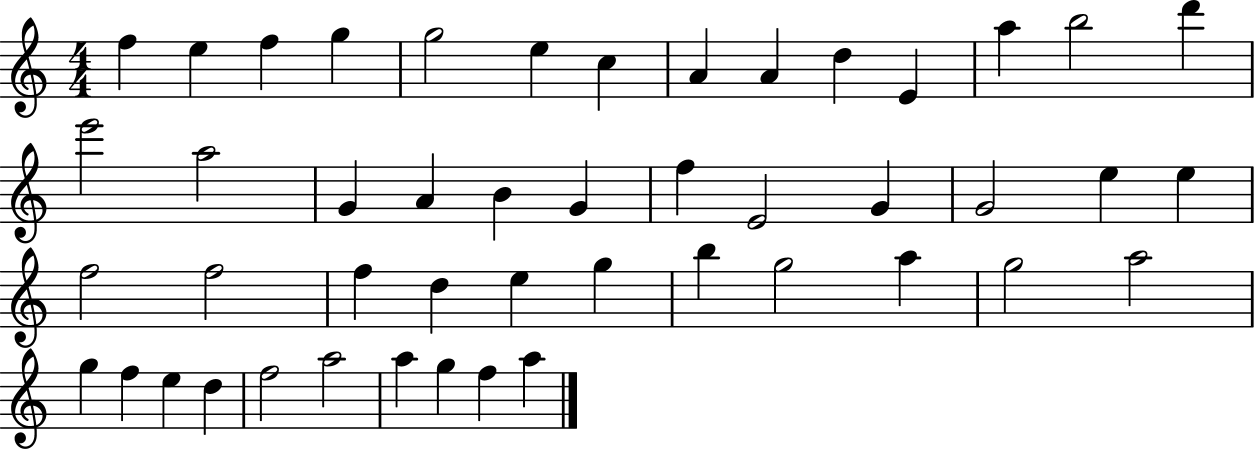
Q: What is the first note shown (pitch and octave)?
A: F5